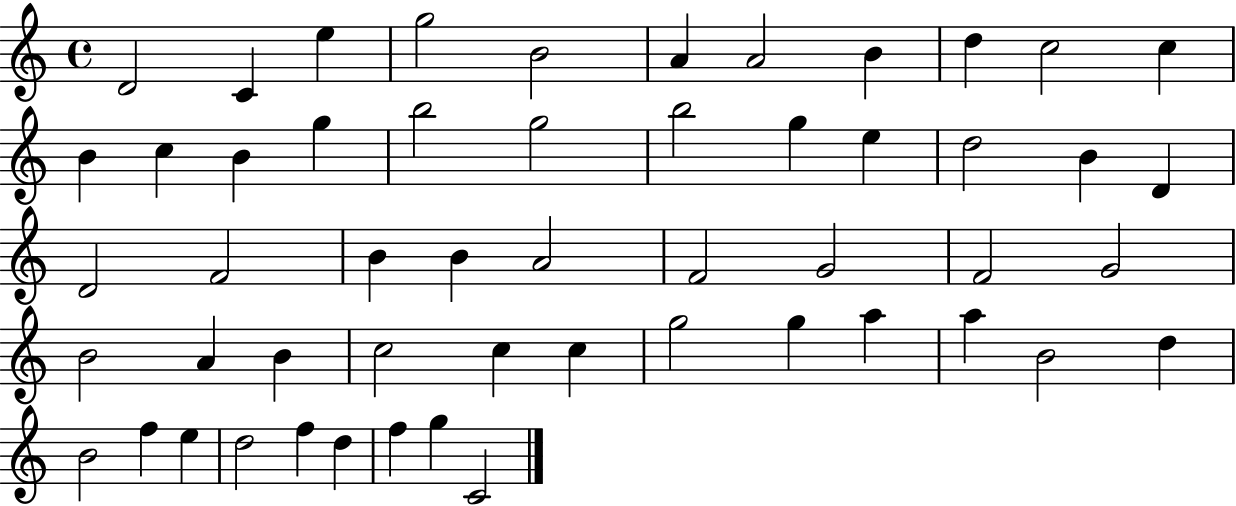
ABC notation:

X:1
T:
M:C
L:1/8
K:C
D4 C2 e2 | g4 B4 | A2 A4 B2 | d2 c4 c2 |
B2 c2 B2 g2 | b4 g4 | b4 g2 e2 | d4 B2 D2 |
D4 F4 | B2 B2 A4 | F4 G4 | F4 G4 |
B4 A2 B2 | c4 c2 c2 | g4 g2 a2 | a2 B4 d2 |
B4 f2 e2 | d4 f2 d2 | f2 g2 C4 |]